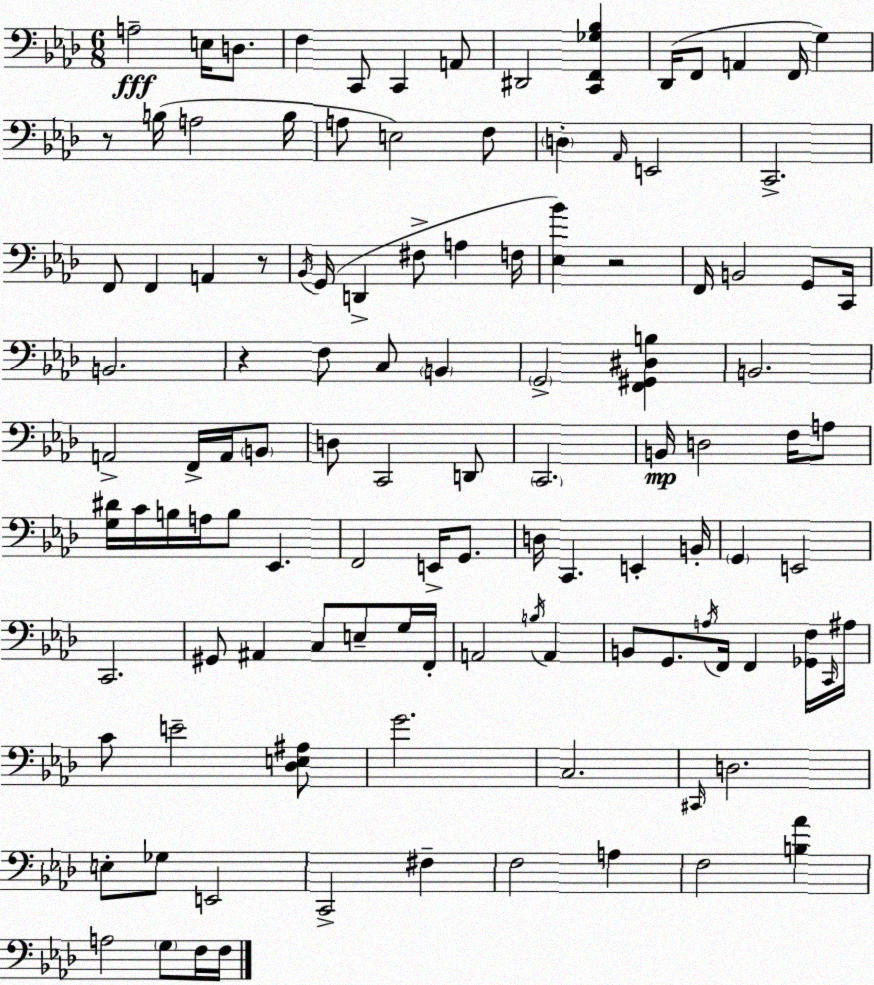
X:1
T:
M:6/8
L:1/8
K:Fm clef=bass
!fff!!tenuto!=A,4 =E,/2 =D,3/2 | F,2 C,, C,,2 =A,, | ^D,,4 [C,,F,,_G,B,]2 | (D,,/2 F,, =A,,2 F,,/2 G,2) |
z (=B,/2 =A,4 =B,/2 | =A, =E,4) F, | .=D,2 {A,,/2} =E,,4 | !accent!C,,6 |
F,, F,,2 =A,,2 z | {/B,,/2} (G,,/2 !accent!=D,,2 !accent!^F, =A,2 =F,/2 | [E,B]2) z4 | F,,/2 =B,,4 G,, C,,/2 |
=B,,6 | z2 F, C, =B,,2 | !accent!G,,4 [F,,^G,,^D,=B,]2 | =B,,6 |
!accent!=A,,4 !accent!F,,/2 =A,,/2 =B,, | =D, C,,4 =D,, | C,,6 | !mp!=B,,/2 =D,4 F,/2 =A, |
[G,^D]/2 C/2 =B,/2 =A,/2 =B, E,,3 | F,,4 !accent!=E,,/2 G,,3/2 | =D,/2 C,,3 .=E,,2 .=B,,/2 | G,,2 =E,,4 |
C,,6 | ^G,, ^A,,2 C, !tenuto!=E, =G,/2 .F,,/2 | =A,,4 {/=B,/2} =A,,2 | =B,, G,,3/2 {/=A,/2} F,,/2 F,,2 [_G,,F,]/2 {C,,/2} ^A,/2 |
C !tenuto!=E4 [D,=E,^A,] | G6 | C,6 | {^C,,/2} =D,6 |
.=E, _G, =E,,4 | !accent!C,,4 !tenuto!^F,2 | F,4 =A,2 | F,4 [=B,A]2 |
=A,4 G, F,/2 F,/2 |]